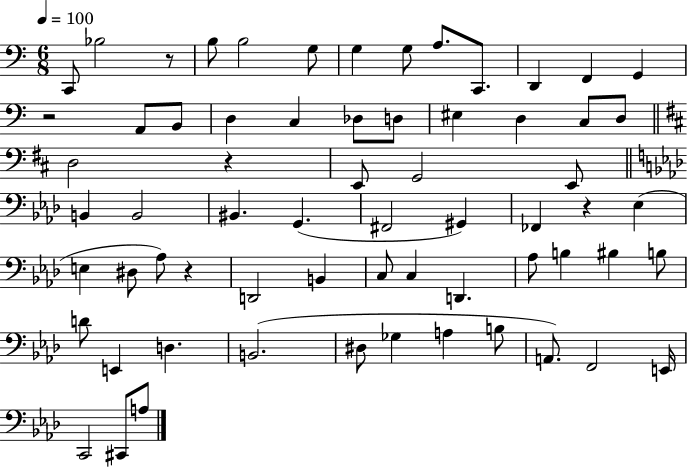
X:1
T:
M:6/8
L:1/8
Q:1/4=100
K:C clef=bass
C,, _B,4 z | B, B,4 G, | G,2 G, A,3/2 C,,3/2 | D,,2 F,,2 G,,2 |
z4 A,, B,, | D,2 C,2 _D, =D, | ^E,2 D,2 C, D, ||
K:Bm clef=bass
D,4 z2 | E,, G,,4 E,, ||
K:Fm clef=bass
=B,,2 =B,,4 | ^B,,3 (G,,3 | ^F,,4 ^G,,2) | _F,,2 z2 (E,2 |
=E,2 ^D, A,) z2 | =D,,4 =B,,2 | C, C,2 =D,,3 | A, =B,2 ^B,2 =B, |
=D =E,,2 =D,3 | (=B,,6 | ^D, _G,2 =A,2 =B, | =A,,3/2) F,,4 =E,,/2 |
C,,4 ^C,, =A, |]